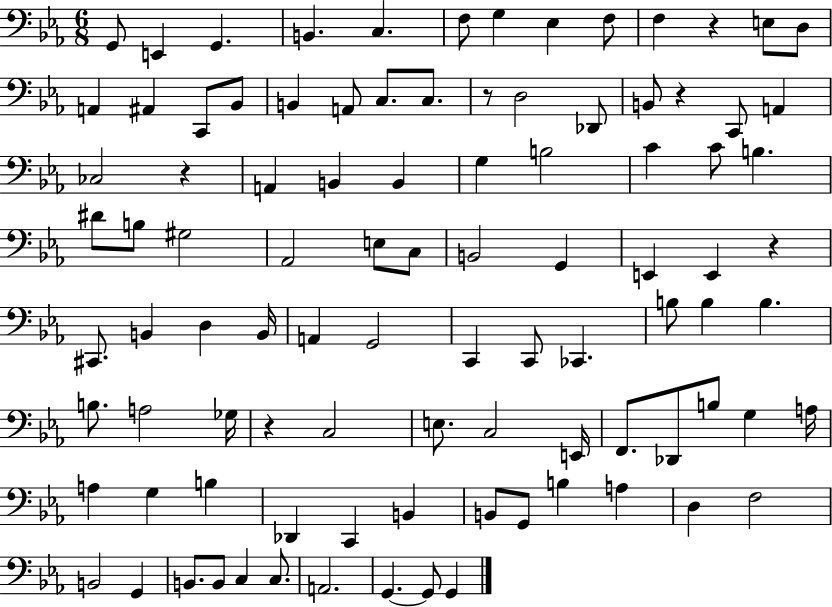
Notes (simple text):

G2/e E2/q G2/q. B2/q. C3/q. F3/e G3/q Eb3/q F3/e F3/q R/q E3/e D3/e A2/q A#2/q C2/e Bb2/e B2/q A2/e C3/e. C3/e. R/e D3/h Db2/e B2/e R/q C2/e A2/q Cb3/h R/q A2/q B2/q B2/q G3/q B3/h C4/q C4/e B3/q. D#4/e B3/e G#3/h Ab2/h E3/e C3/e B2/h G2/q E2/q E2/q R/q C#2/e. B2/q D3/q B2/s A2/q G2/h C2/q C2/e Cb2/q. B3/e B3/q B3/q. B3/e. A3/h Gb3/s R/q C3/h E3/e. C3/h E2/s F2/e. Db2/e B3/e G3/q A3/s A3/q G3/q B3/q Db2/q C2/q B2/q B2/e G2/e B3/q A3/q D3/q F3/h B2/h G2/q B2/e. B2/e C3/q C3/e. A2/h. G2/q. G2/e G2/q